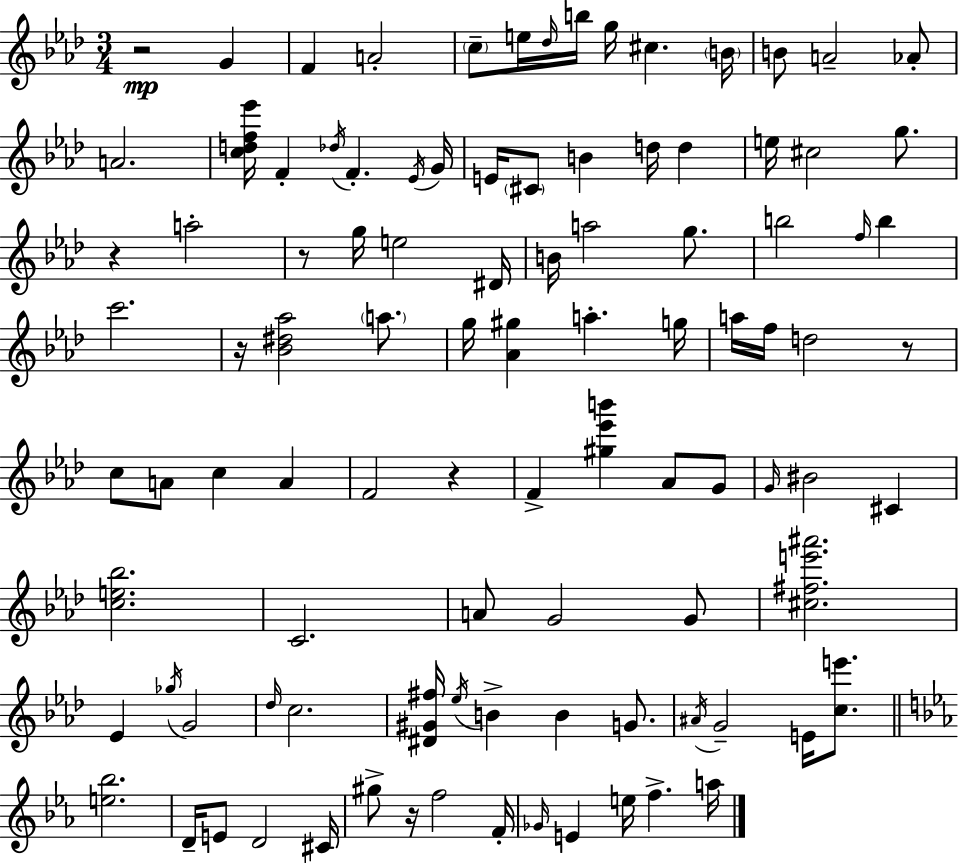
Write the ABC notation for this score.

X:1
T:
M:3/4
L:1/8
K:Fm
!mp!z4 G2 | F2 .=A4 | !tenuto!c =e/2 {d/2} =b/2 g/2 ^c3 =B/2 | =B !tenuto!=A4 ._A |
=A6 | [c=dfe']/2 .F2 {/_d/2} .F3 {/E/2} G/2 | =E/2 ^C =B2 =d/2 =d2 | =e/2 ^c4 g3/2 |
z2 .=a4 | z g/2 =e4 ^D/2 | =B/2 =a4 g3/2 | =b4 {f/2} =b2 |
c'6 | z/2 [B^da]4 =a3/2 | g/2 [A^g]2 .=a3 =g/2 | =a/2 f/2 =d4 z |
c =A c2 =A2 | F4 z2 | !accent!F2 [^ge'=b']2 A =G | {G/2} ^B4 ^C2 |
[c=eb]6 | C6 | =A G4 G | [^c^f=e'^a']6 |
E2 {/_g/2} =G4 | {d/2} c6 | [^D^G^f]/2 {/e/2} !accent!=B2 =B2 =G3/2 | {/^A/2} !tenuto!G4 =E/2 [c=e']3/2 ||
K:Cm
[=eb]6 | !tenuto!D/2 =E D4 ^C/2 | !accent!^g z/2 f4 .F/2 | {_G/2} =E2 =e/2 !accent!f3 =a/2 |]